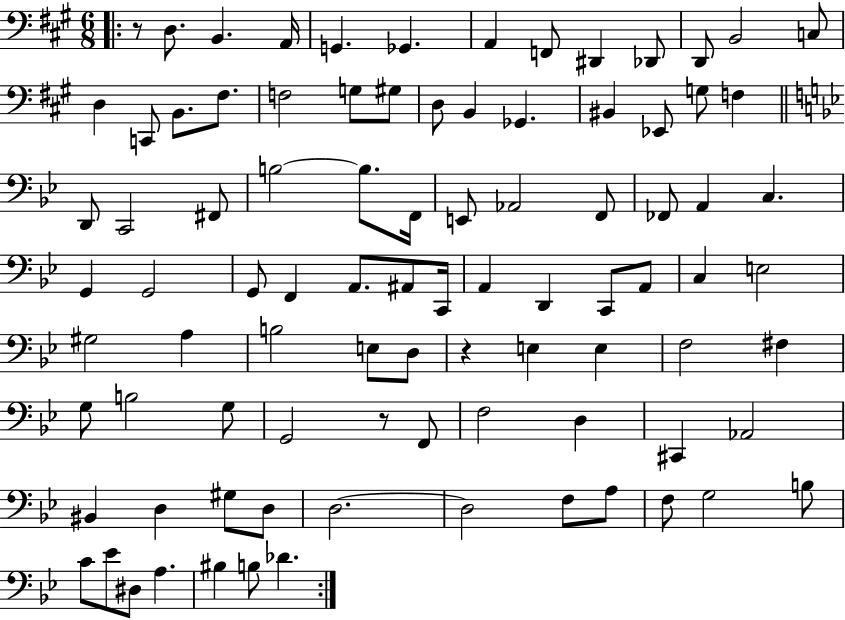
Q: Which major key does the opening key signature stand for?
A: A major